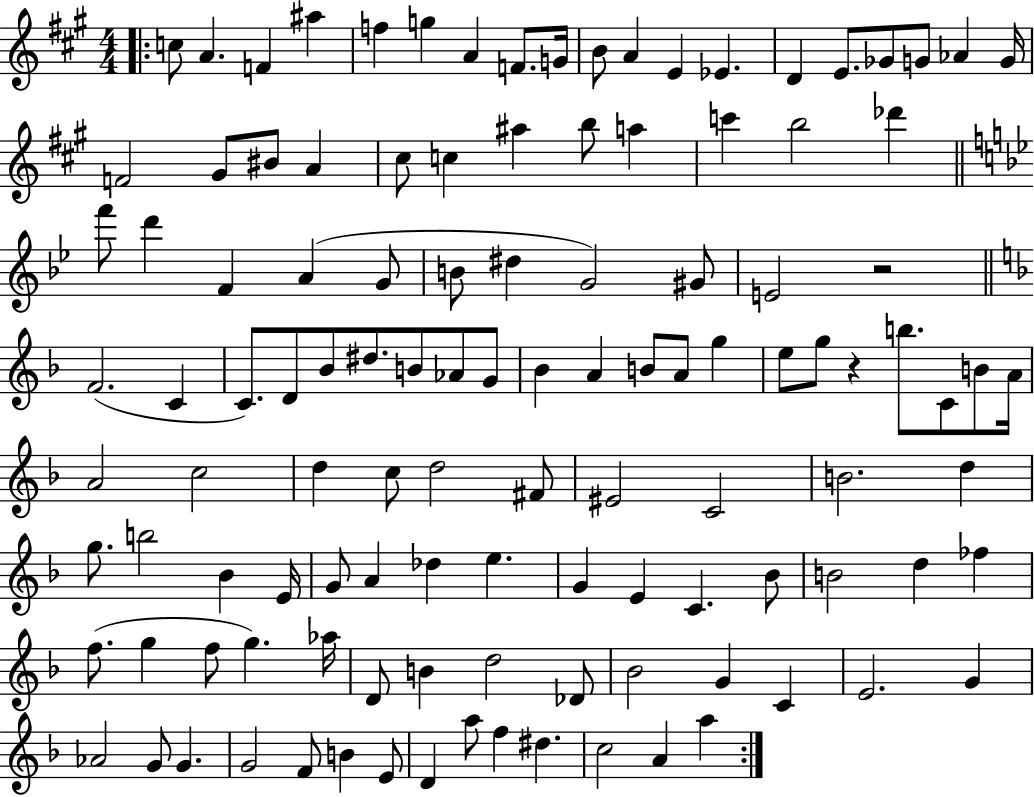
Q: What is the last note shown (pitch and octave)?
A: A5